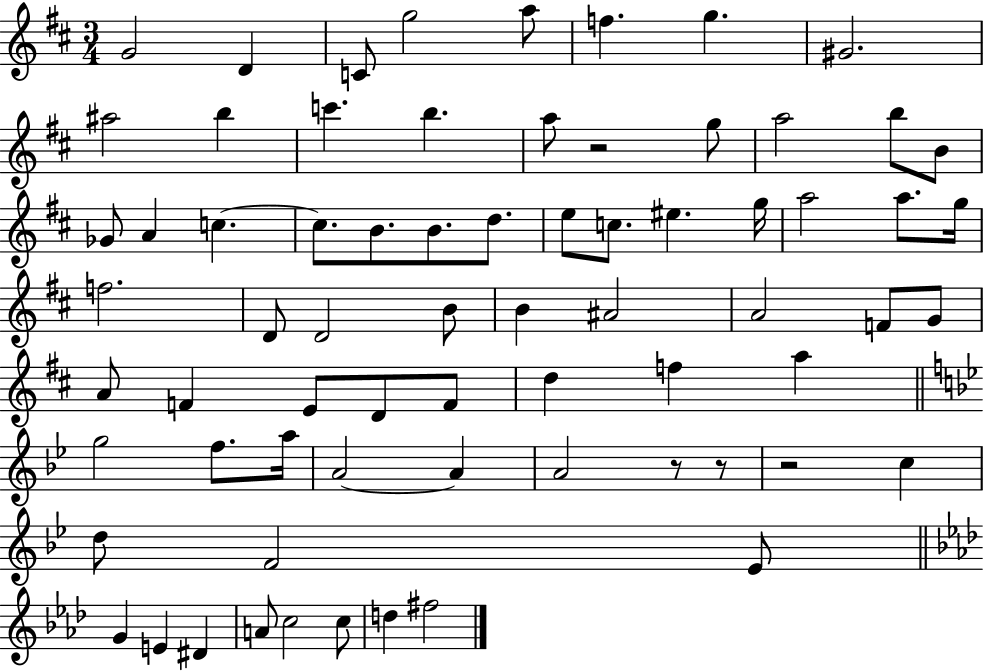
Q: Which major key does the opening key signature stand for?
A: D major